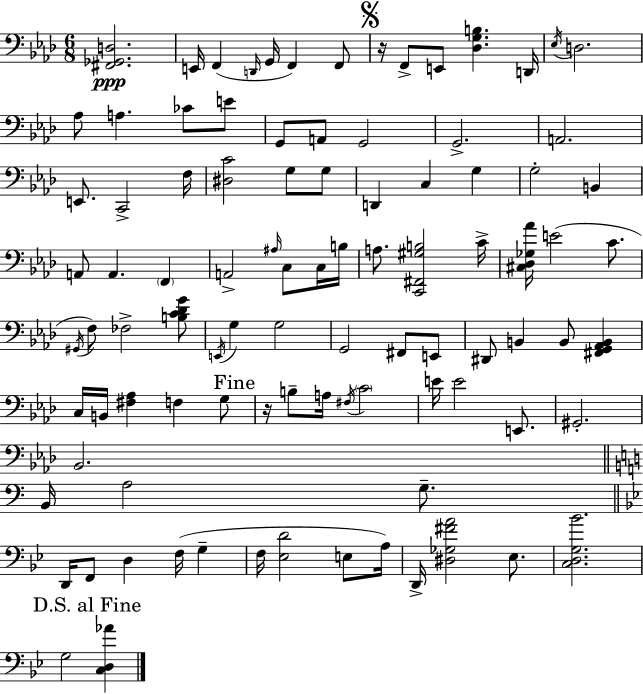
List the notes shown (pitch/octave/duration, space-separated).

[F#2,Gb2,D3]/h. E2/s F2/q {D2/s} G2/s F2/q F2/e R/s F2/e E2/e [Db3,G3,B3]/q. D2/s {Eb3/s} D3/h. Ab3/e A3/q. Cb4/e E4/e G2/e A2/e G2/h G2/h. A2/h. E2/e. C2/h F3/s [D#3,C4]/h G3/e G3/e D2/q C3/q G3/q G3/h B2/q A2/e A2/q. F2/q A2/h {A#3/s} C3/e C3/s B3/s A3/e. [C2,F#2,G#3,B3]/h C4/s [C#3,Db3,Gb3,Ab4]/s E4/h C4/e. {G#2/s} F3/e Fb3/h [B3,C4,Db4,G4]/e {E2/s} G3/q G3/h G2/h F#2/e E2/e D#2/e B2/q B2/e [F#2,G2,Ab2,B2]/q C3/s B2/s [F#3,Ab3]/q F3/q G3/e R/s B3/e A3/s {F#3/s} C4/h E4/s E4/h E2/e. G#2/h. Bb2/h. B2/s A3/h G3/e. D2/s F2/e D3/q F3/s G3/q F3/s [Eb3,D4]/h E3/e A3/s D2/s [D#3,Gb3,F#4,A4]/h Eb3/e. [C3,D3,G3,Bb4]/h. G3/h [C3,D3,Ab4]/q